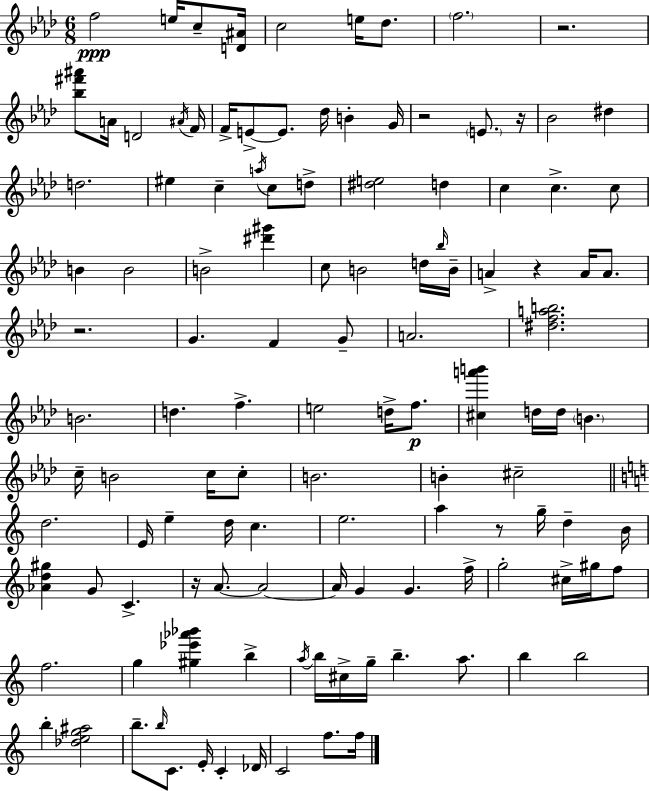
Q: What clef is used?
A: treble